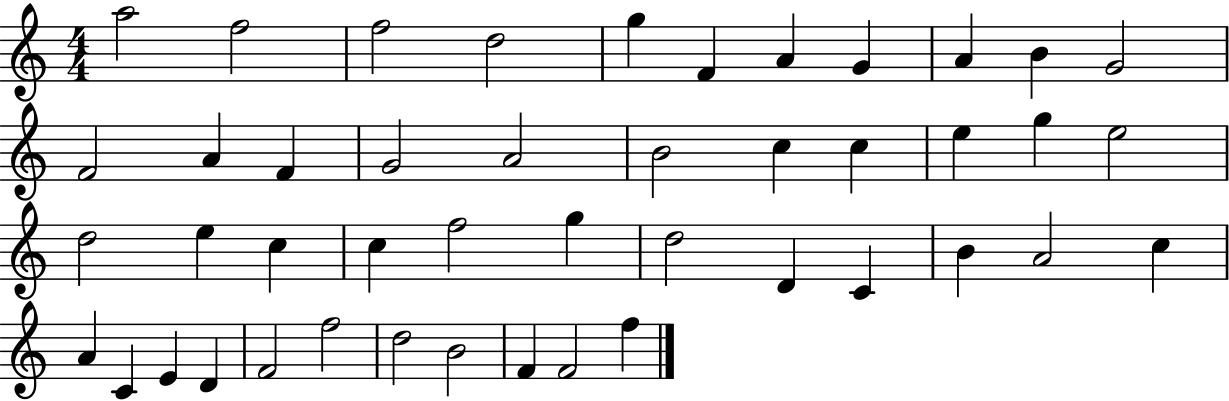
X:1
T:
M:4/4
L:1/8
K:C
a4 f4 | f4 d4 | g2 F2 A2 G2 | A2 B2 G4 |
F4 A2 F2 | G4 A4 | B4 c2 c2 | e2 g2 e4 |
d4 e2 c2 | c2 f4 g2 | d4 D2 C2 | B2 A4 c2 |
A2 C2 E2 D2 | F4 f4 | d4 B4 | F2 F4 f2 |]